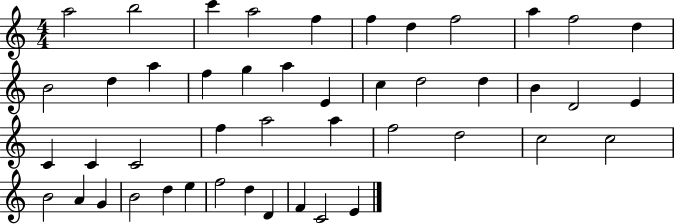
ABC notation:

X:1
T:
M:4/4
L:1/8
K:C
a4 b4 | c'2 a4 f2 | f2 d2 f4 | a2 f4 d2 |
B4 d2 a2 | f2 g2 a2 E2 | c2 d4 d2 | B2 D4 E2 |
C2 C2 C4 | f2 a4 a2 | f4 d4 | c4 c4 |
B4 A2 G2 | B4 d2 e2 | f4 d2 D2 | F2 C4 E2 |]